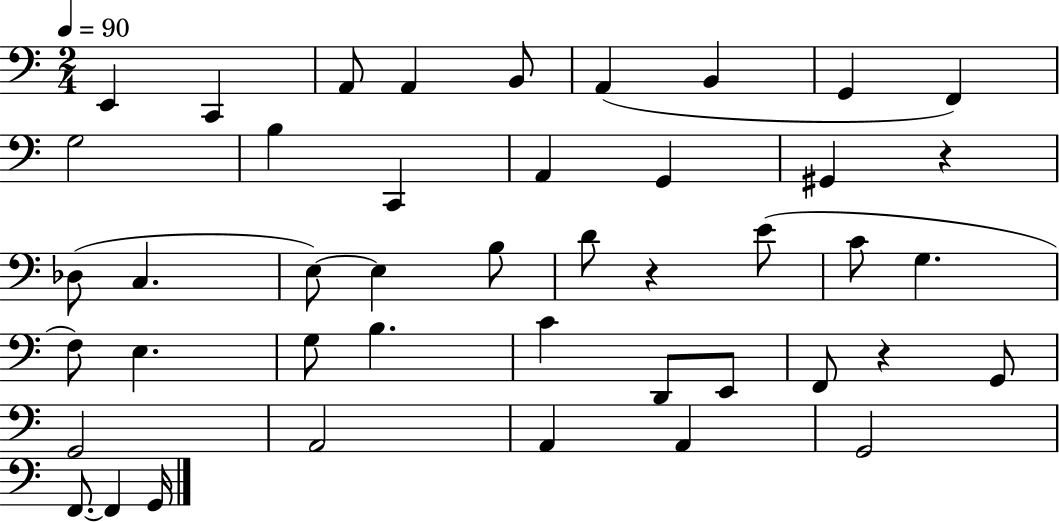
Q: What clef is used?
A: bass